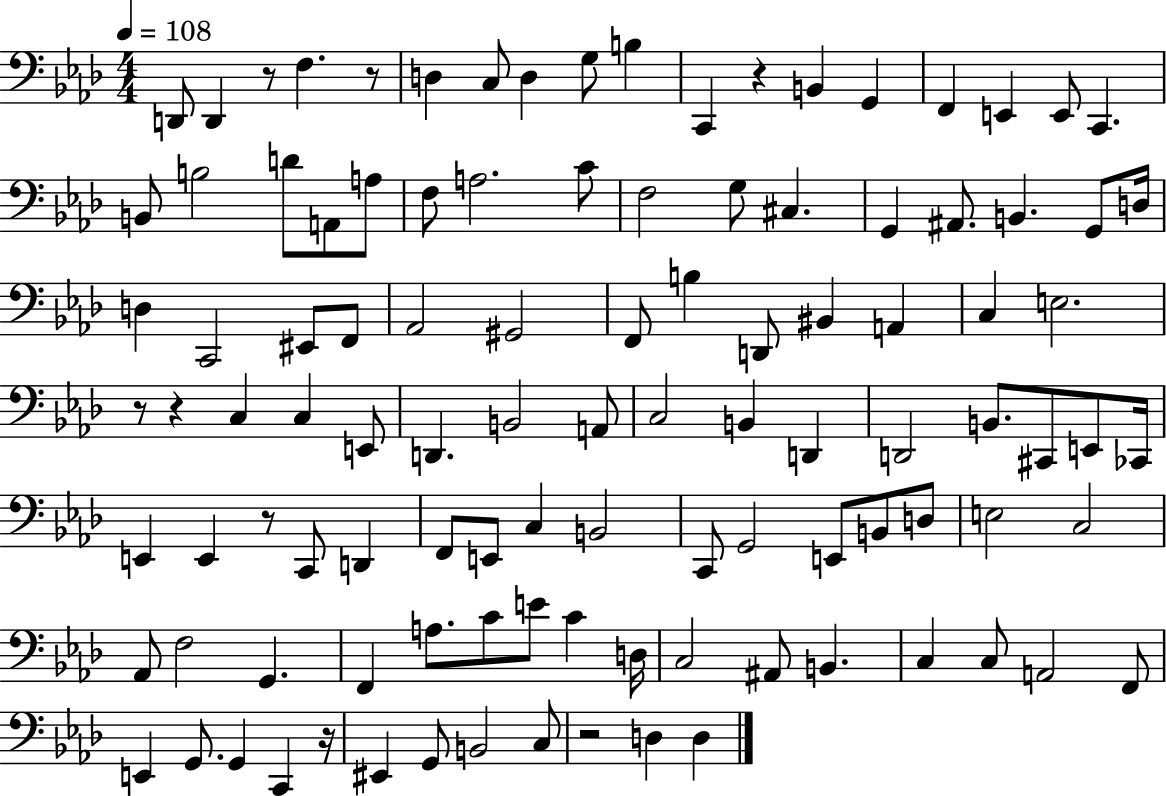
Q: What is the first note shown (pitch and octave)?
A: D2